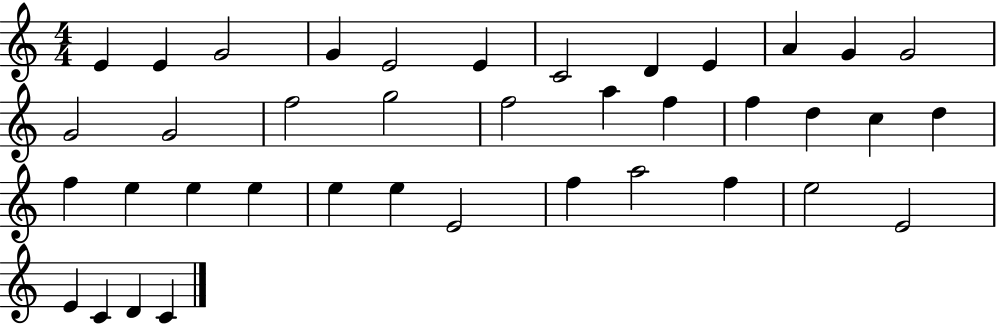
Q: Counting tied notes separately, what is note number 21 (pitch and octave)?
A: D5